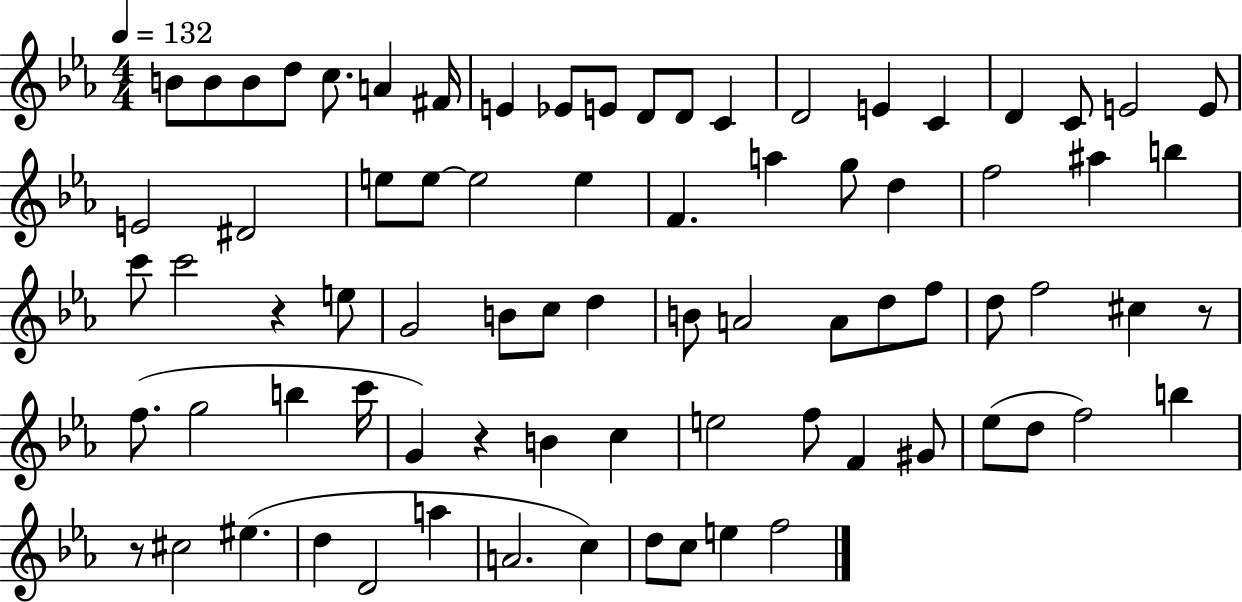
{
  \clef treble
  \numericTimeSignature
  \time 4/4
  \key ees \major
  \tempo 4 = 132
  b'8 b'8 b'8 d''8 c''8. a'4 fis'16 | e'4 ees'8 e'8 d'8 d'8 c'4 | d'2 e'4 c'4 | d'4 c'8 e'2 e'8 | \break e'2 dis'2 | e''8 e''8~ e''2 e''4 | f'4. a''4 g''8 d''4 | f''2 ais''4 b''4 | \break c'''8 c'''2 r4 e''8 | g'2 b'8 c''8 d''4 | b'8 a'2 a'8 d''8 f''8 | d''8 f''2 cis''4 r8 | \break f''8.( g''2 b''4 c'''16 | g'4) r4 b'4 c''4 | e''2 f''8 f'4 gis'8 | ees''8( d''8 f''2) b''4 | \break r8 cis''2 eis''4.( | d''4 d'2 a''4 | a'2. c''4) | d''8 c''8 e''4 f''2 | \break \bar "|."
}